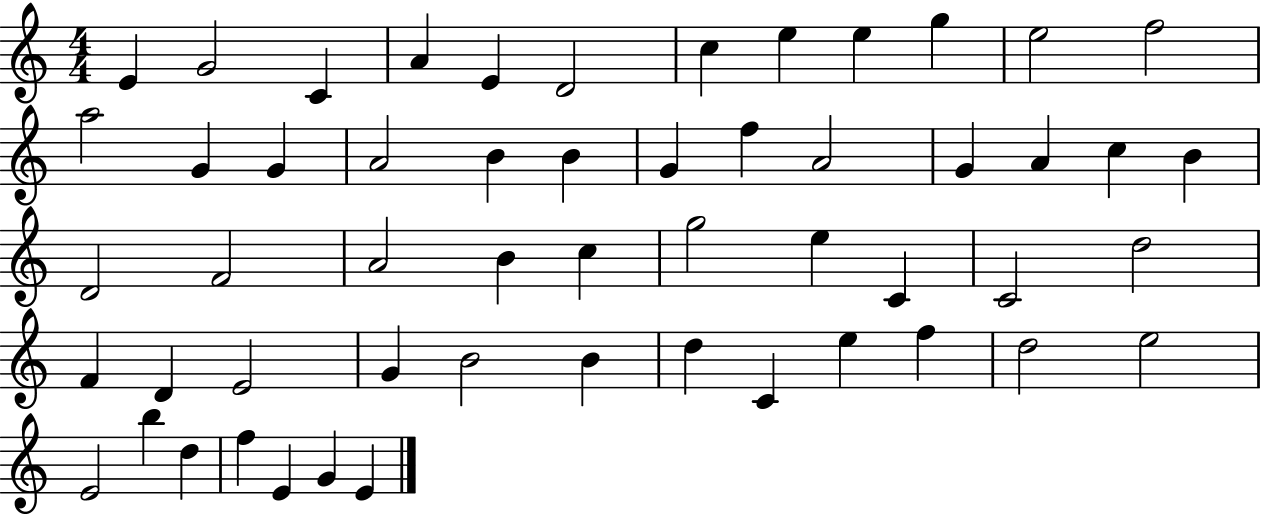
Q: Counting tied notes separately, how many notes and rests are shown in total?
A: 54